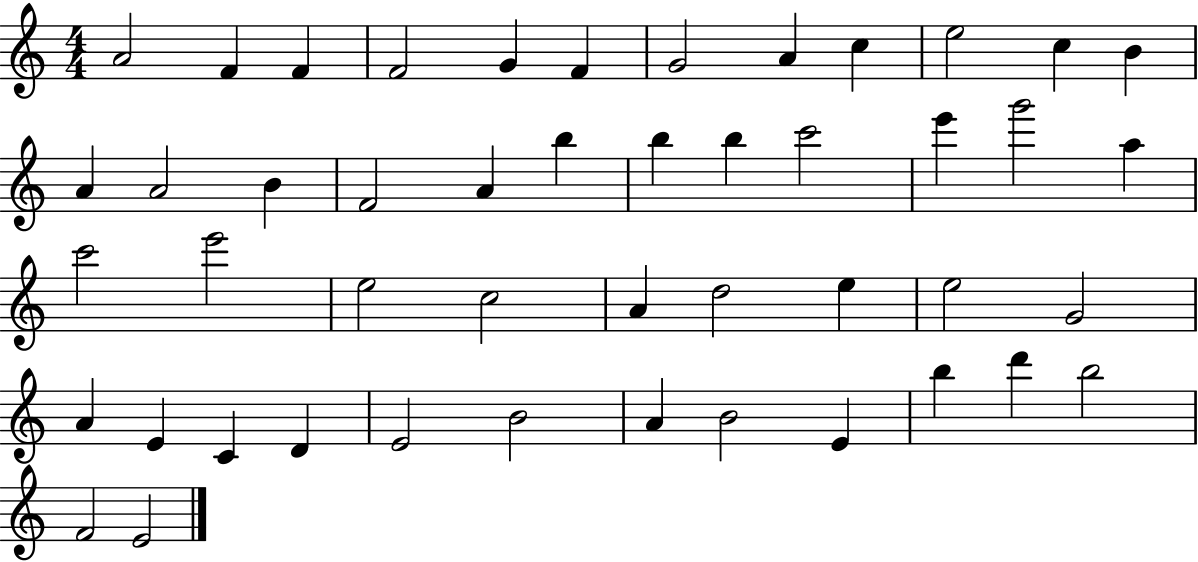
A4/h F4/q F4/q F4/h G4/q F4/q G4/h A4/q C5/q E5/h C5/q B4/q A4/q A4/h B4/q F4/h A4/q B5/q B5/q B5/q C6/h E6/q G6/h A5/q C6/h E6/h E5/h C5/h A4/q D5/h E5/q E5/h G4/h A4/q E4/q C4/q D4/q E4/h B4/h A4/q B4/h E4/q B5/q D6/q B5/h F4/h E4/h